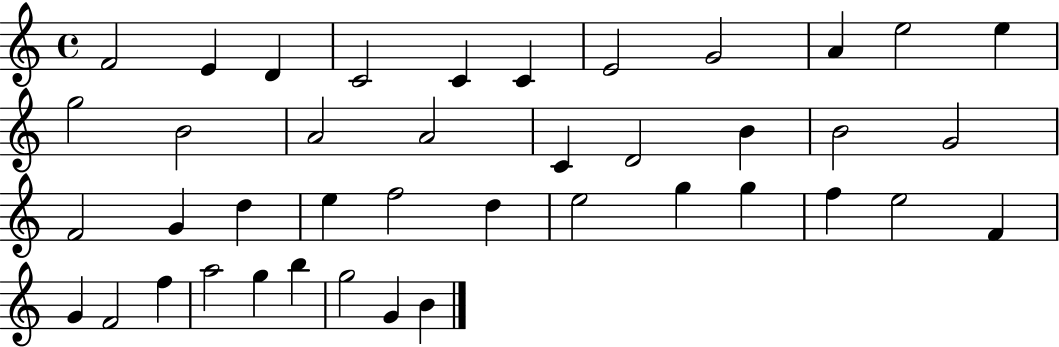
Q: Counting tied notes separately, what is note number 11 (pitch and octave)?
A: E5